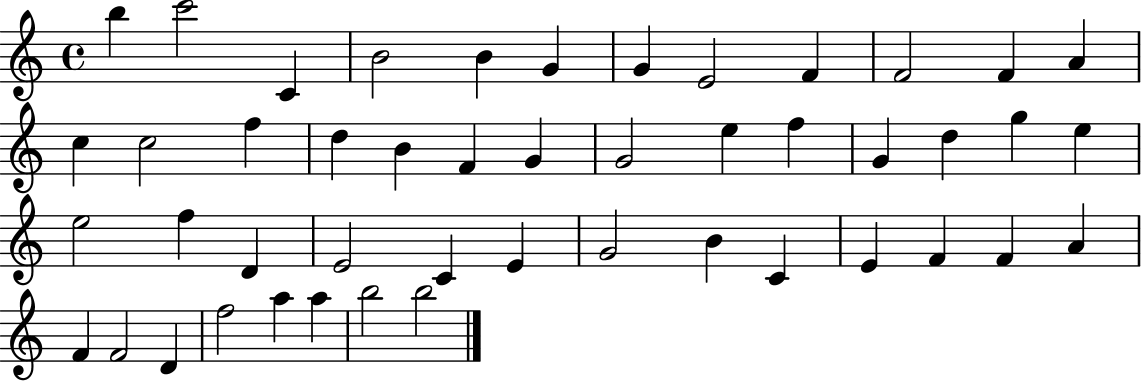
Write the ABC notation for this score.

X:1
T:
M:C
L:1/8
K:C
b2 c'4 C2 | B4 B2 G2 | G2 E4 F2 | F4 F2 A2 |
c2 c4 f2 | d2 B2 F2 G2 | G4 e2 f2 | G2 d2 g2 e2 |
e4 f2 D2 | E4 C2 E2 | G4 B2 C2 | E2 F2 F2 A2 |
F2 F4 D2 | f4 a2 a2 | b4 b4 |]